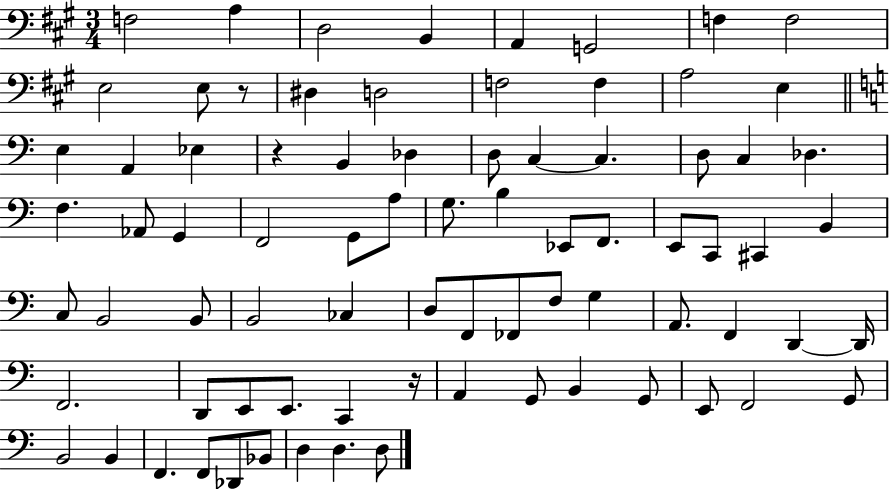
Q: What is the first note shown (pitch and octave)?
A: F3